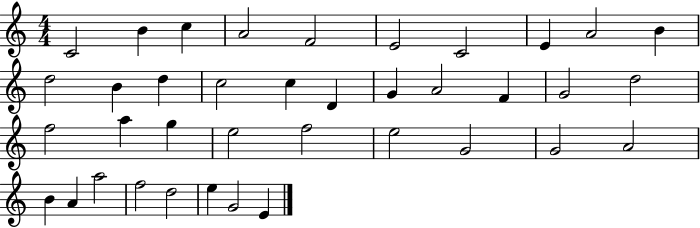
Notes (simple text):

C4/h B4/q C5/q A4/h F4/h E4/h C4/h E4/q A4/h B4/q D5/h B4/q D5/q C5/h C5/q D4/q G4/q A4/h F4/q G4/h D5/h F5/h A5/q G5/q E5/h F5/h E5/h G4/h G4/h A4/h B4/q A4/q A5/h F5/h D5/h E5/q G4/h E4/q